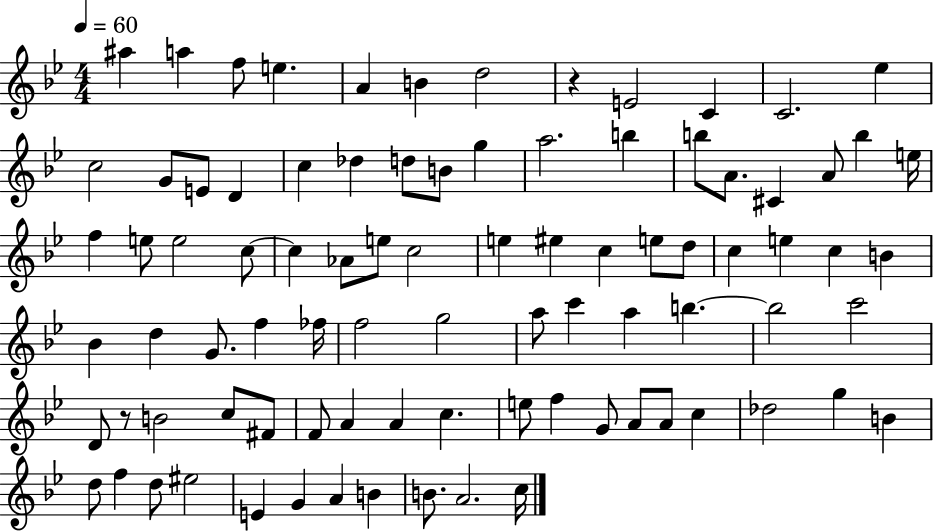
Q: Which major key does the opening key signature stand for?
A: Bb major